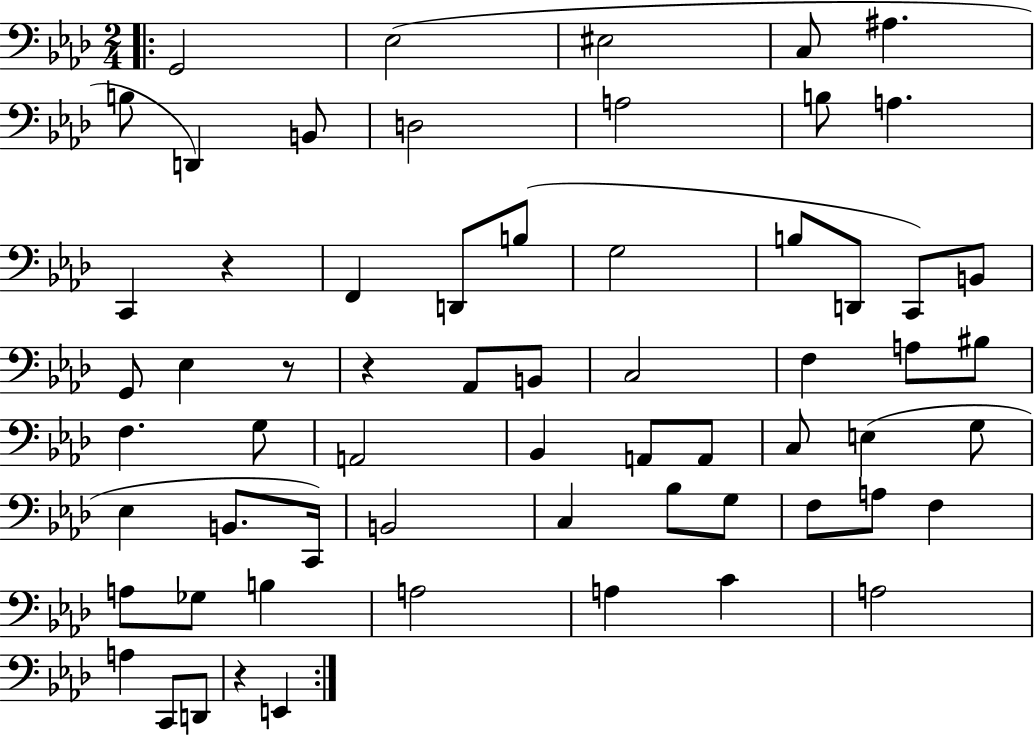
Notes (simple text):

G2/h Eb3/h E#3/h C3/e A#3/q. B3/e D2/q B2/e D3/h A3/h B3/e A3/q. C2/q R/q F2/q D2/e B3/e G3/h B3/e D2/e C2/e B2/e G2/e Eb3/q R/e R/q Ab2/e B2/e C3/h F3/q A3/e B#3/e F3/q. G3/e A2/h Bb2/q A2/e A2/e C3/e E3/q G3/e Eb3/q B2/e. C2/s B2/h C3/q Bb3/e G3/e F3/e A3/e F3/q A3/e Gb3/e B3/q A3/h A3/q C4/q A3/h A3/q C2/e D2/e R/q E2/q